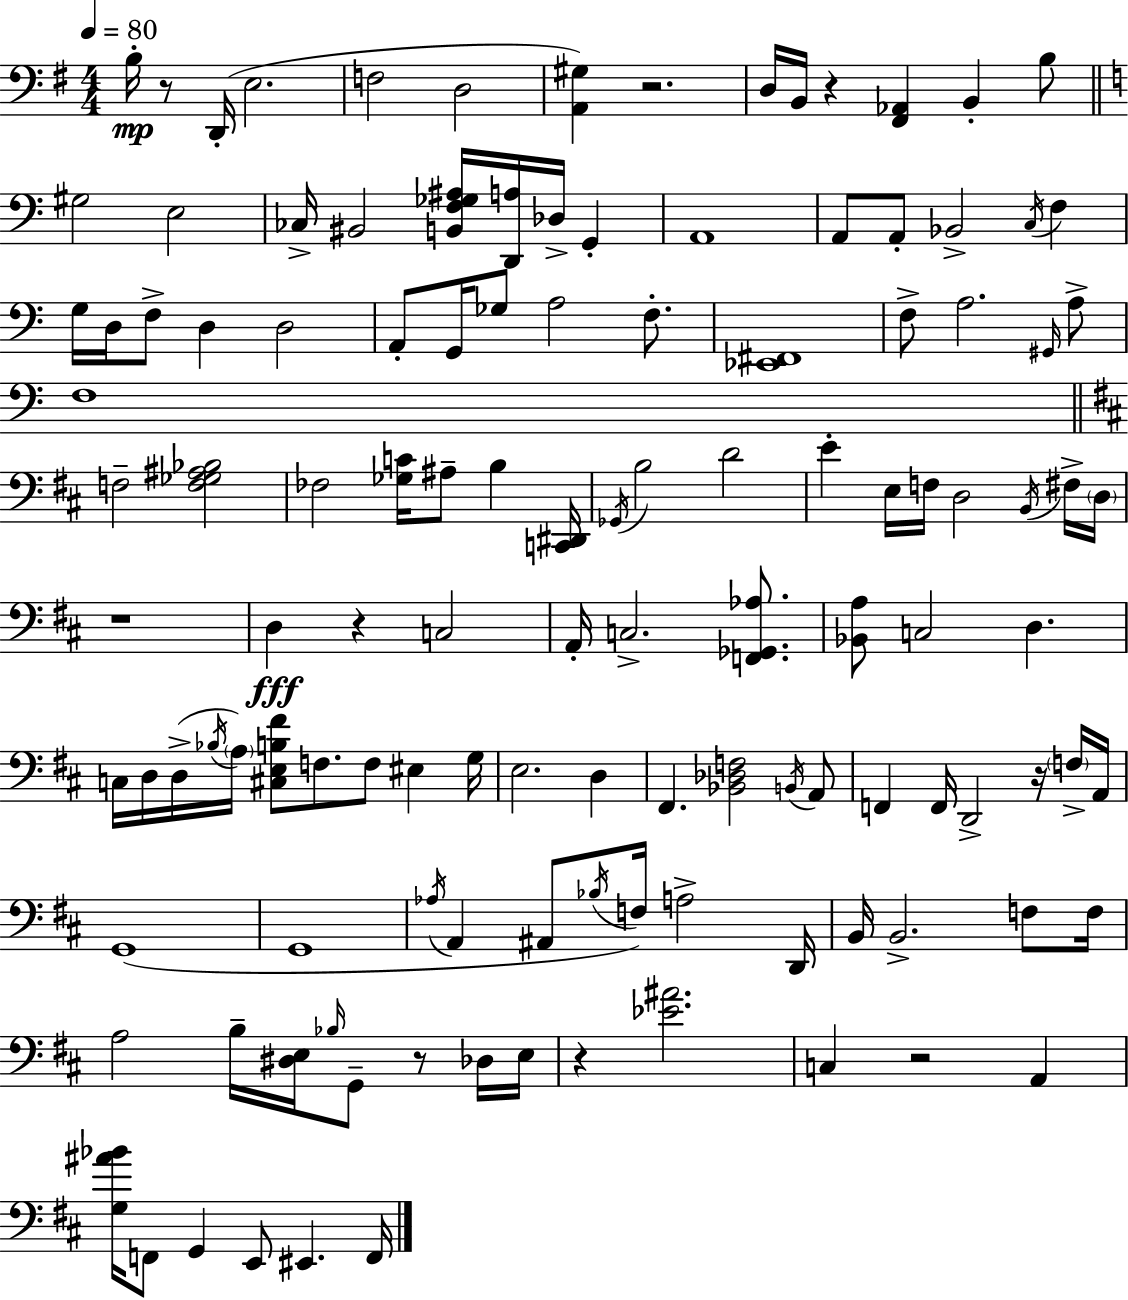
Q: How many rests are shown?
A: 9